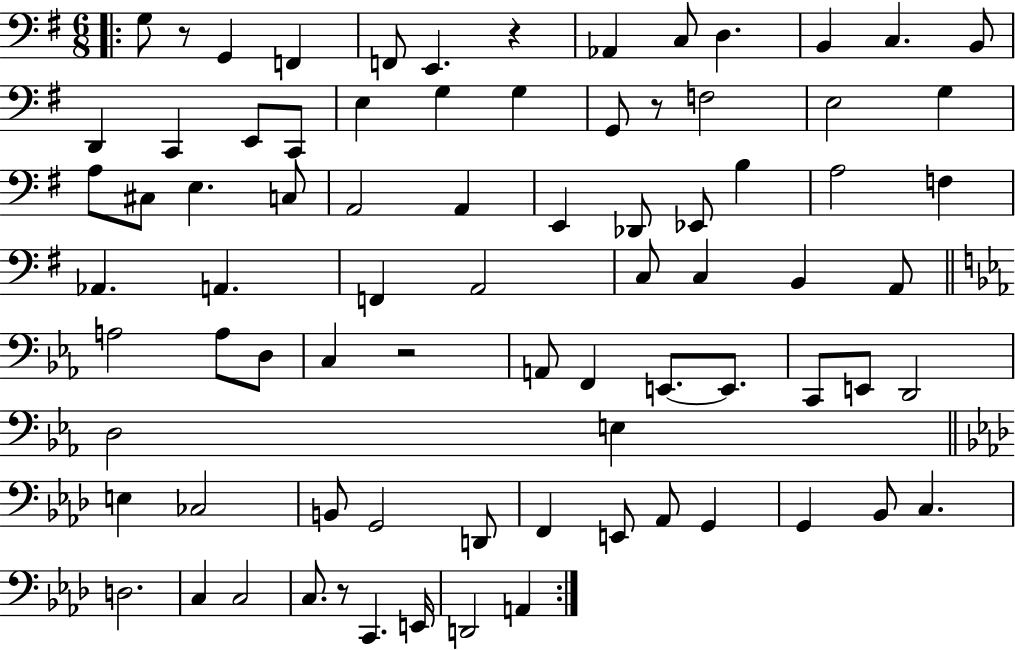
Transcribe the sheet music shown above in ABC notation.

X:1
T:
M:6/8
L:1/8
K:G clef=bass
|: G, z G,,2 =F,,2 | =F,, E,,3 z2 | _A,,2 C, D,3 | B,,2 C,3 B,, |
D,,2 C,,2 E,, C,, | E,2 G,2 G,2 | G,, z =F,4 | E,4 G,2 |
A, ^C, E,3 =C, | A,,4 A,,2 | E,,2 _D,, _E,, B,2 | A,4 =F,2 |
_A,,3 =A,,3 | =F,,2 A,,4 | C, C,2 B,,2 A,, ||
K:Cm clef=bass
=A,4 =A, D, | C,2 z4 | =A,, F,,2 =E,,3/2- =E,,3/2 | C,, =E,, D,,4 |
D,4 =E,2 ||
K:Ab clef=bass
=E,2 _C,4 | =B,, G,,4 =D,, | F,,2 =E,, A,, G,,2 | G,,2 B,, C,3 |
=D,6 | C,2 C,4 | C,3/2 z C,,3 =E,,/2 | =D,,4 =A,,2 :|